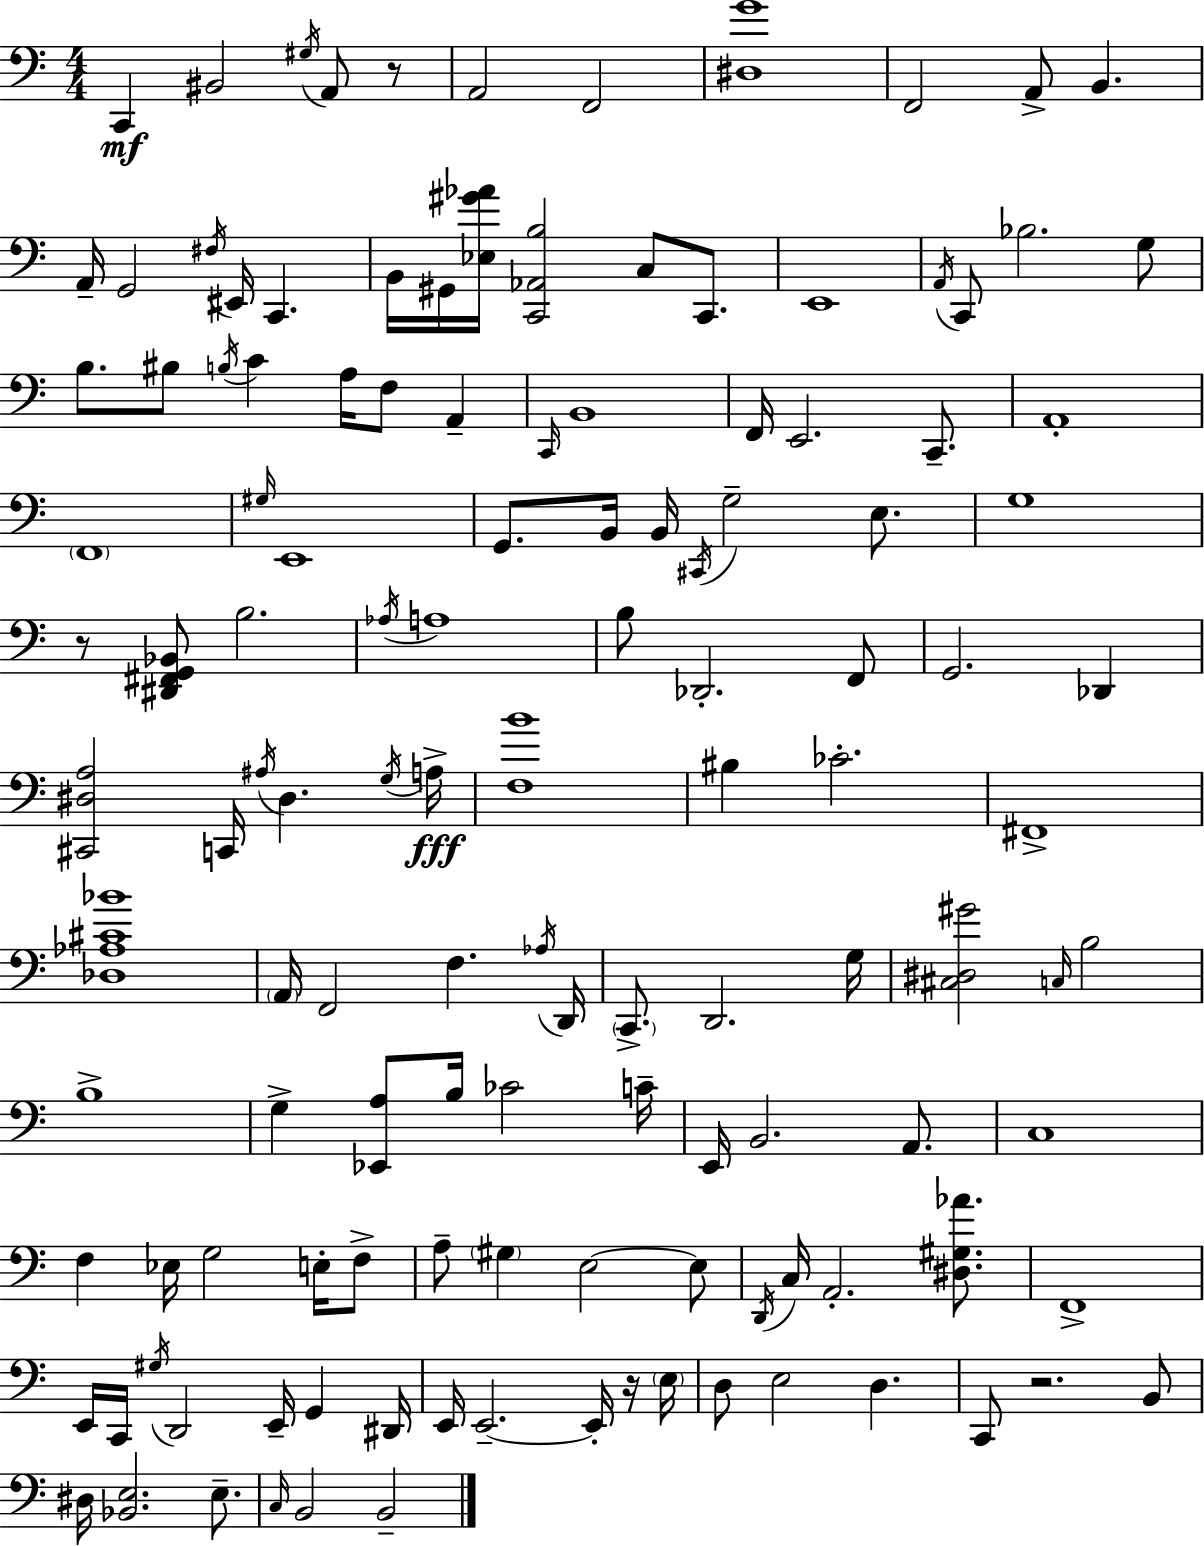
{
  \clef bass
  \numericTimeSignature
  \time 4/4
  \key a \minor
  c,4\mf bis,2 \acciaccatura { gis16 } a,8 r8 | a,2 f,2 | <dis g'>1 | f,2 a,8-> b,4. | \break a,16-- g,2 \acciaccatura { fis16 } eis,16 c,4. | b,16 gis,16 <ees gis' aes'>16 <c, aes, b>2 c8 c,8. | e,1 | \acciaccatura { a,16 } c,8 bes2. g8 | \break b8. bis8 \acciaccatura { b16 } c'4 a16 f8 a,4-- | \grace { c,16 } b,1 | f,16 e,2. c,8.-- | a,1-. | \break \parenthesize f,1 | \grace { gis16 } e,1 | g,8. b,16 b,16 \acciaccatura { cis,16 } g2-- e8. | g1 | \break r8 <dis, fis, g, bes,>8 b2. | \acciaccatura { aes16 } a1 | b8 des,2.-. f,8 | g,2. des,4 | \break <cis, dis a>2 c,16 \acciaccatura { ais16 } dis4. \acciaccatura { g16 } a16->\fff | <f b'>1 | bis4 ces'2.-. | fis,1-> | \break <des aes cis' bes'>1 | \parenthesize a,16 f,2 f4. \acciaccatura { aes16 } d,16 | \parenthesize c,8.-> d,2. g16 | <cis dis gis'>2 \grace { c16 } b2 | \break b1-> | g4-> <ees, a>8 b16 ces'2 c'16-- | e,16 b,2. a,8. | c1 | \break f4 ees16 g2 e16-. f8-> | a8-- \parenthesize gis4 e2~ e8 | \acciaccatura { d,16 } c16 a,2.-. <dis gis aes'>8. | f,1-> | \break e,16 c,16 \acciaccatura { gis16 } d,2 e,16-- g,4 dis,16 | e,16 e,2.--~ e,16-. r16 \parenthesize e16 | d8 e2 d4. | c,8 r2. b,8 | \break dis16 <bes, e>2. e8.-- | \grace { c16 } b,2 b,2-- | \bar "|."
}